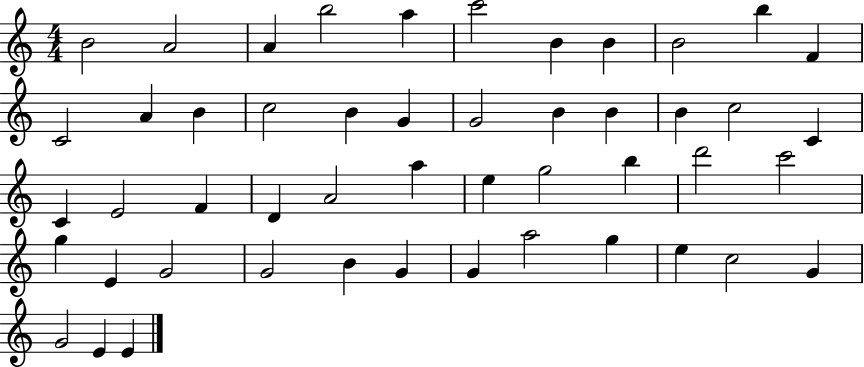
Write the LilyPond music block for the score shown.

{
  \clef treble
  \numericTimeSignature
  \time 4/4
  \key c \major
  b'2 a'2 | a'4 b''2 a''4 | c'''2 b'4 b'4 | b'2 b''4 f'4 | \break c'2 a'4 b'4 | c''2 b'4 g'4 | g'2 b'4 b'4 | b'4 c''2 c'4 | \break c'4 e'2 f'4 | d'4 a'2 a''4 | e''4 g''2 b''4 | d'''2 c'''2 | \break g''4 e'4 g'2 | g'2 b'4 g'4 | g'4 a''2 g''4 | e''4 c''2 g'4 | \break g'2 e'4 e'4 | \bar "|."
}